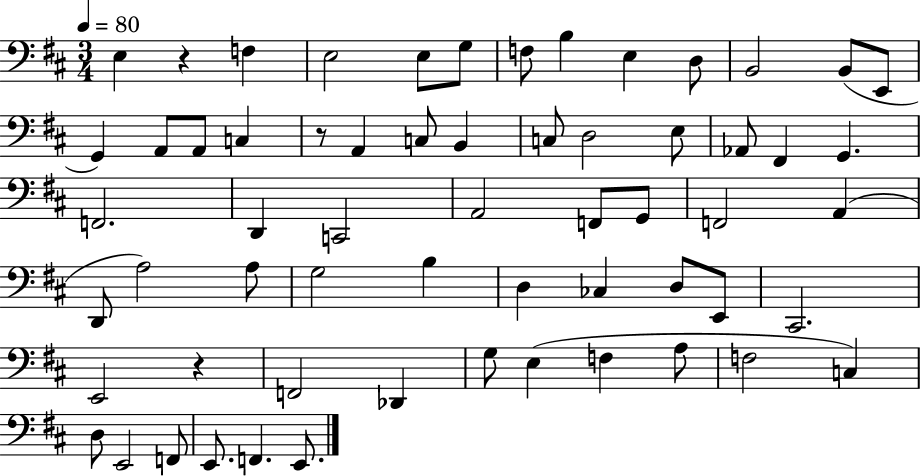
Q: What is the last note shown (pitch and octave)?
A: E2